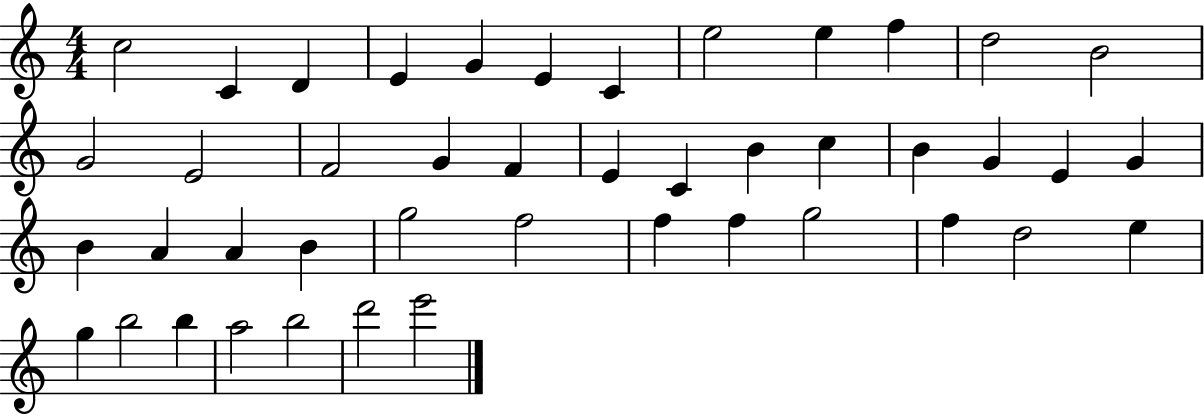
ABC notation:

X:1
T:
M:4/4
L:1/8
K:C
c4 C2 D2 | E2 G2 E2 C2 | e4 e2 f2 | d4 B4 |
G4 E4 | F4 G2 F2 | E2 C2 B2 c2 | B2 G2 E2 G2 |
B2 A2 A2 B2 | g4 f4 | f2 f2 g4 | f2 d4 e2 |
g2 b4 b2 | a4 b4 | d'4 e'4 |]